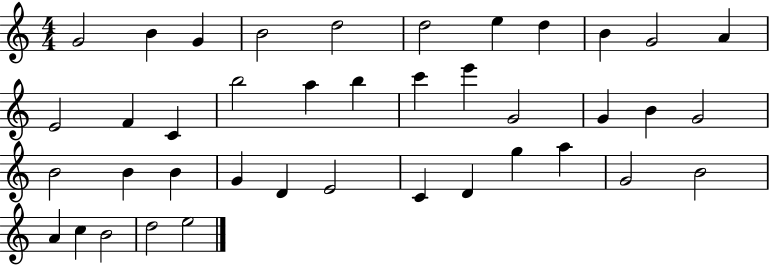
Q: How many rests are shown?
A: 0